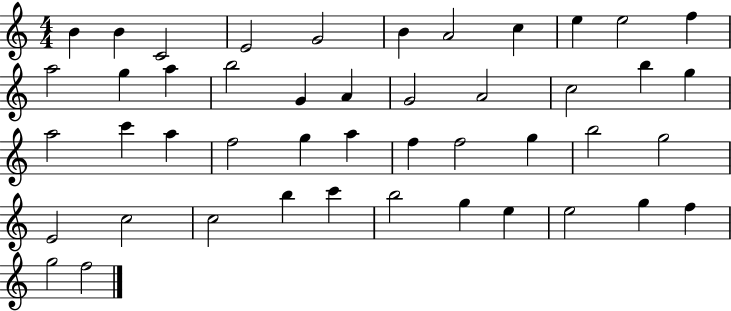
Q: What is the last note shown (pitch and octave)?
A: F5